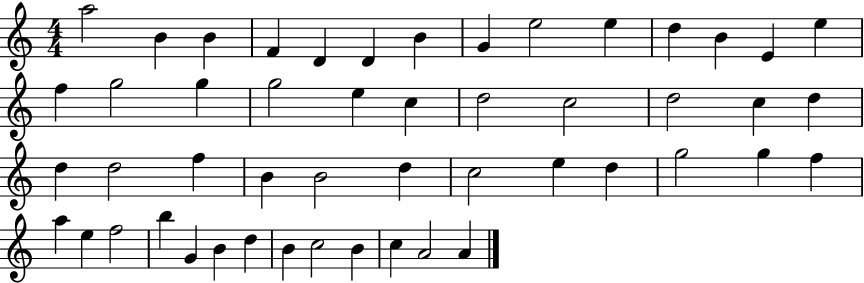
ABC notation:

X:1
T:
M:4/4
L:1/8
K:C
a4 B2 B2 | F2 D2 D2 B2 | G2 e4 e2 | d2 B2 E2 e2 |
f2 g4 g2 | g4 e2 c2 | d4 c4 | d4 c2 d2 |
d2 d4 f2 | B2 B4 d2 | c4 e2 d2 | g4 g2 f2 |
a2 e2 f4 | b2 G2 B2 d2 | B2 c4 B2 | c2 A4 A2 |]